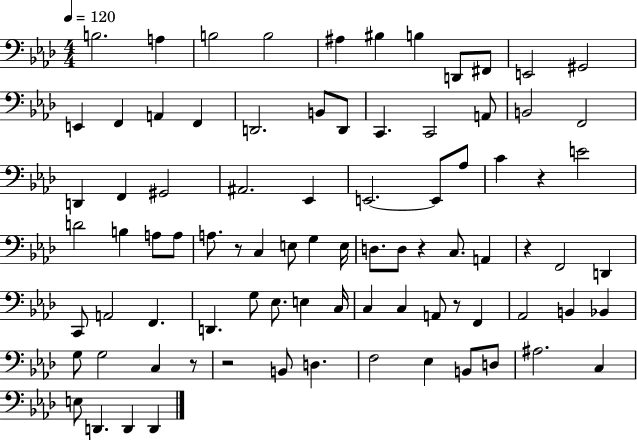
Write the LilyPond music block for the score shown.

{
  \clef bass
  \numericTimeSignature
  \time 4/4
  \key aes \major
  \tempo 4 = 120
  b2. a4 | b2 b2 | ais4 bis4 b4 d,8 fis,8 | e,2 gis,2 | \break e,4 f,4 a,4 f,4 | d,2. b,8 d,8 | c,4. c,2 a,8 | b,2 f,2 | \break d,4 f,4 gis,2 | ais,2. ees,4 | e,2.~ e,8 aes8 | c'4 r4 e'2 | \break d'2 b4 a8 a8 | a8. r8 c4 e8 g4 e16 | d8. d8 r4 c8. a,4 | r4 f,2 d,4 | \break c,8 a,2 f,4. | d,4. g8 ees8. e4 c16 | c4 c4 a,8 r8 f,4 | aes,2 b,4 bes,4 | \break g8 g2 c4 r8 | r2 b,8 d4. | f2 ees4 b,8 d8 | ais2. c4 | \break e8 d,4. d,4 d,4 | \bar "|."
}